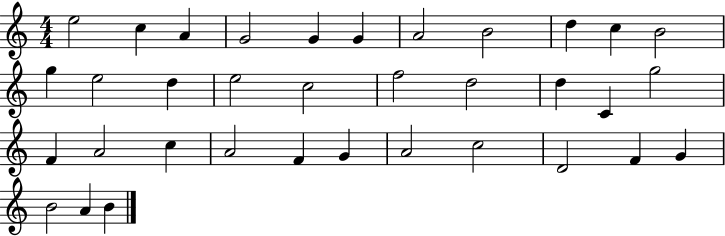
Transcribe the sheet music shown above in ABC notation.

X:1
T:
M:4/4
L:1/8
K:C
e4 c2 A2 | G4 G2 G2 | A4 B4 | d2 c2 B4 |
g2 e4 d2 | e4 c4 | f4 d4 | d2 C2 g4 |
F2 A4 c2 | A4 F2 G2 | A4 c4 | D4 F2 G2 |
B4 A2 B2 |]